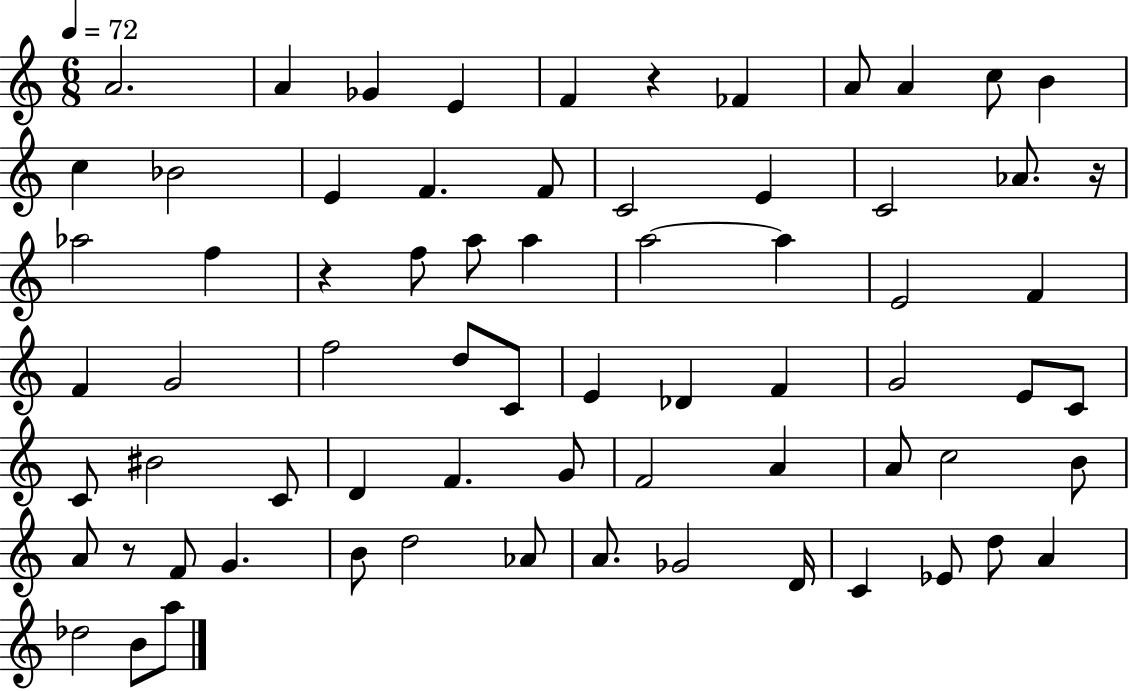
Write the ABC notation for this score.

X:1
T:
M:6/8
L:1/8
Q:1/4=72
K:C
A6 | A2 _G2 E2 | F2 z2 _F2 | A A2 c B2 |
c2 _B4 | E2 F3 F | C4 E2 | C4 _A3/2 z/2 |
_a4 f2 | z2 f a a2 | a4- a2 | E4 F2 |
F2 G4 | f4 d C | E2 _D2 F2 | G4 E C |
C ^B4 C | D2 F3 G | F4 A2 | A c4 B |
A z F G3 | B d4 _A | A3/2 _G4 D/2 | C2 _E d A2 |
_d4 B a |]